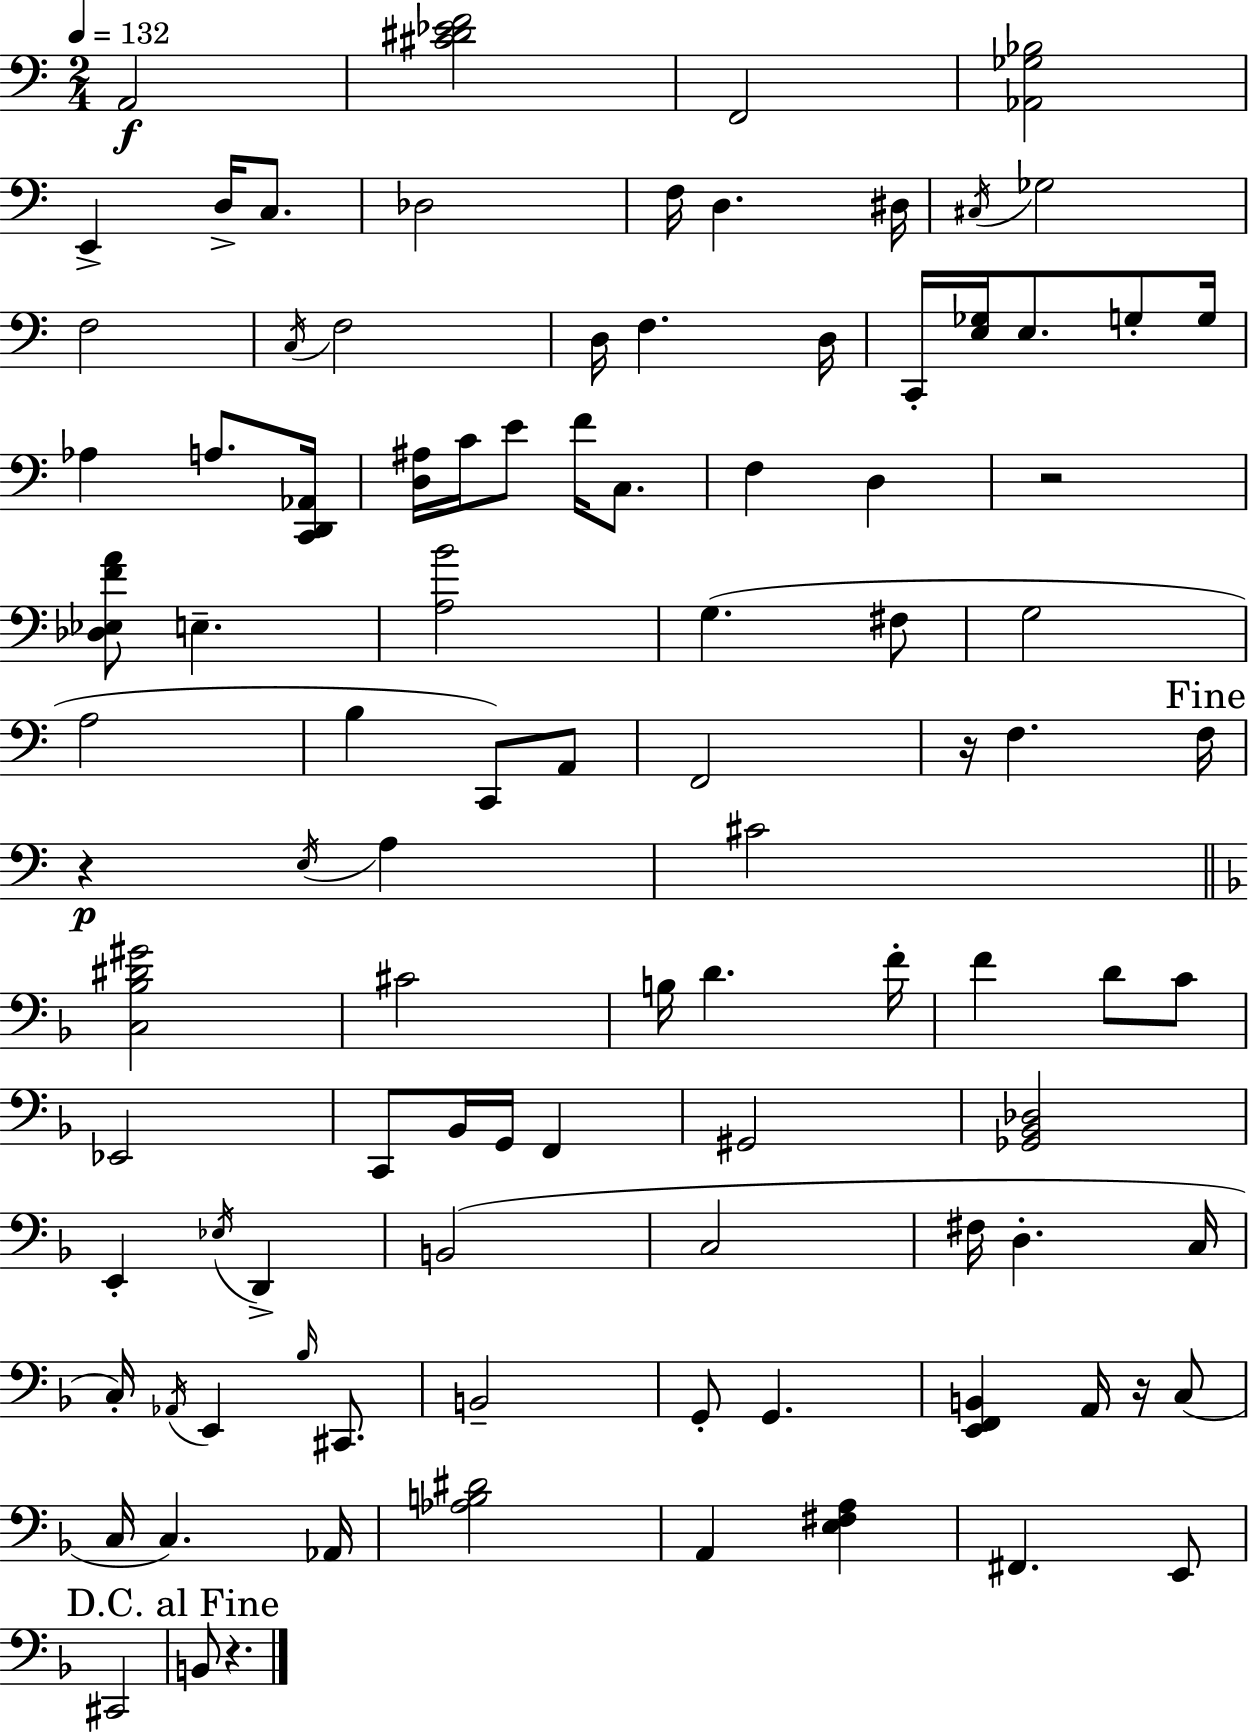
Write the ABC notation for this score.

X:1
T:
M:2/4
L:1/8
Q:1/4=132
K:Am clef=bass
!f!A,,4 | [^C^D_EF]4 | F,,4 | [_A,,_G,_B,]4 |
!accent!E,,2 !accent!D,/2 C,3/2 | _D,4 | F,/2 D,3 ^D,/2 | {/^C,/2} _G,4 |
F,4 | {/C,/2} F,4 | D,/2 F,3 D,/2 | .C,,/2 [E,_G,]/2 E,3/2 .=G, =G,/2 |
_A,2 =A,3/2 [C,,D,,_A,,]/2 | [D,^A,]/2 C/2 E F/2 C,3/2 | F,2 D,2 | z4 |
[_D,_E,FA] !tenuto!=E,3 | [A,B]4 | (G,3 ^F, | G,4 |
A,4 | B,2 C,,) A,, | F,,4 | z/2 F,3 F,/2 "^Fine"|
!p!z2 {/E,/2} A,2 | ^C4 ||
K:F clef=bass
[C,B,^D^G]4 | ^C4 | =B,/2 D3 .F/2 | F2 D C |
_E,,4 | C,, B,,/2 G,,/2 F,,2 | ^G,,4 | [_G,,B,,_D,]4 |
.E,,2 {/_E,/2} !accent!D,,2 | (=B,,4 | C,4 | ^F,/2 .D,3 C,/2 |
.C,/2) {/_A,,/2} E,,2 {B,/2} ^C,,3/2 | !tenuto!=B,,4 | .G,, G,,3 | [E,,F,,=B,,]2 A,,/2 z/2 (C, |
C,/2 C,3) _A,,/2 | [_A,=B,^D]4 | A,,2 [E,^F,A,]2 | ^F,,3 E,, |
^C,,4 | =B,, z3 "^D.C. al Fine"|]